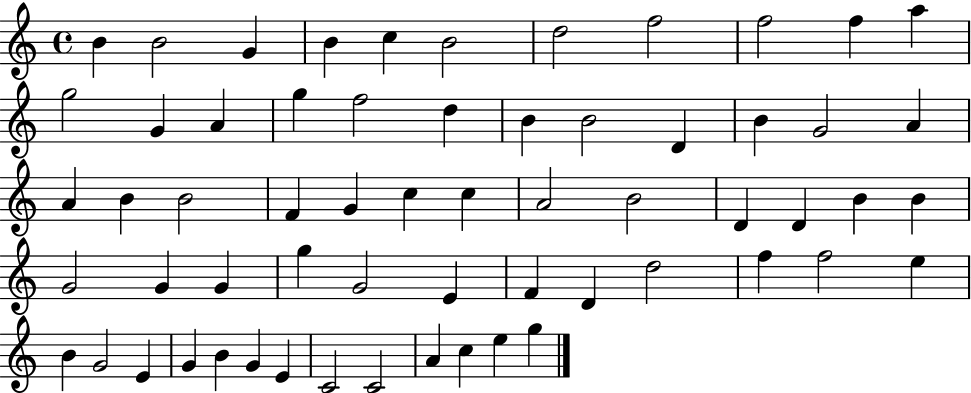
B4/q B4/h G4/q B4/q C5/q B4/h D5/h F5/h F5/h F5/q A5/q G5/h G4/q A4/q G5/q F5/h D5/q B4/q B4/h D4/q B4/q G4/h A4/q A4/q B4/q B4/h F4/q G4/q C5/q C5/q A4/h B4/h D4/q D4/q B4/q B4/q G4/h G4/q G4/q G5/q G4/h E4/q F4/q D4/q D5/h F5/q F5/h E5/q B4/q G4/h E4/q G4/q B4/q G4/q E4/q C4/h C4/h A4/q C5/q E5/q G5/q